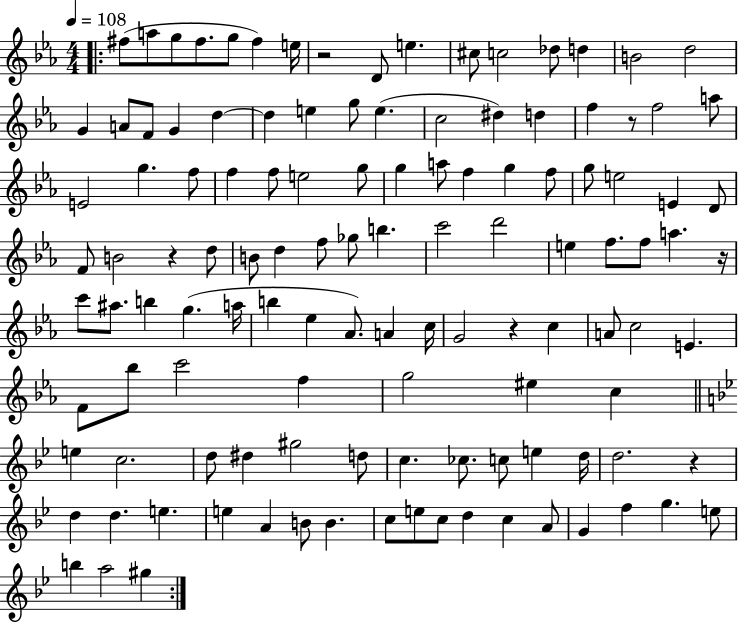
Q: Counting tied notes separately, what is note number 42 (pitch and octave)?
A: F5